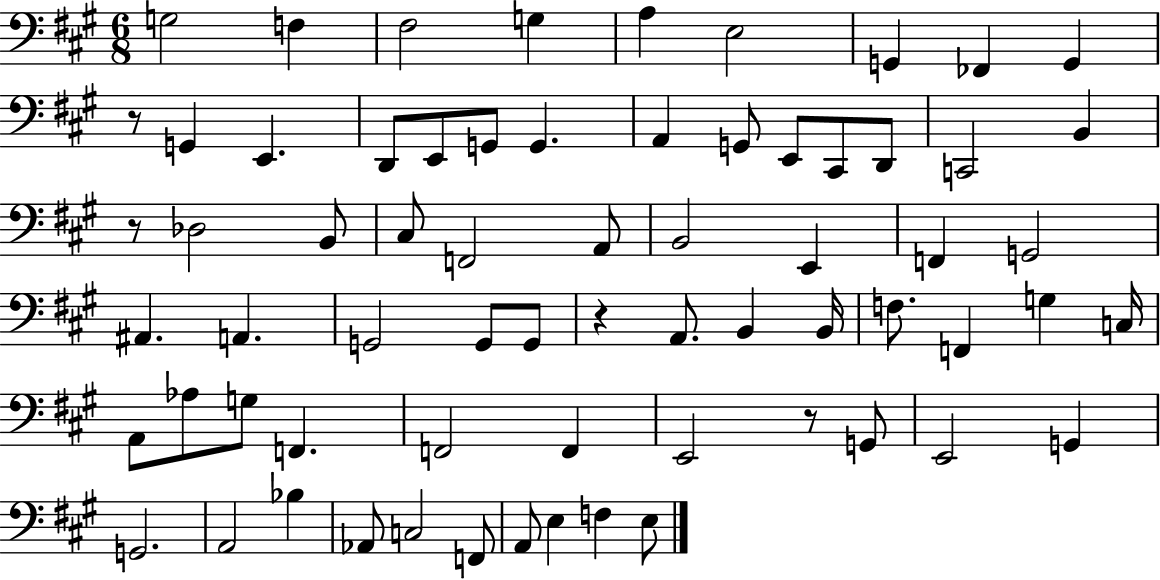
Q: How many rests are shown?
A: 4